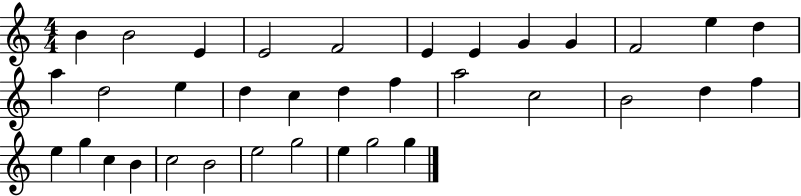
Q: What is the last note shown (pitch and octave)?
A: G5